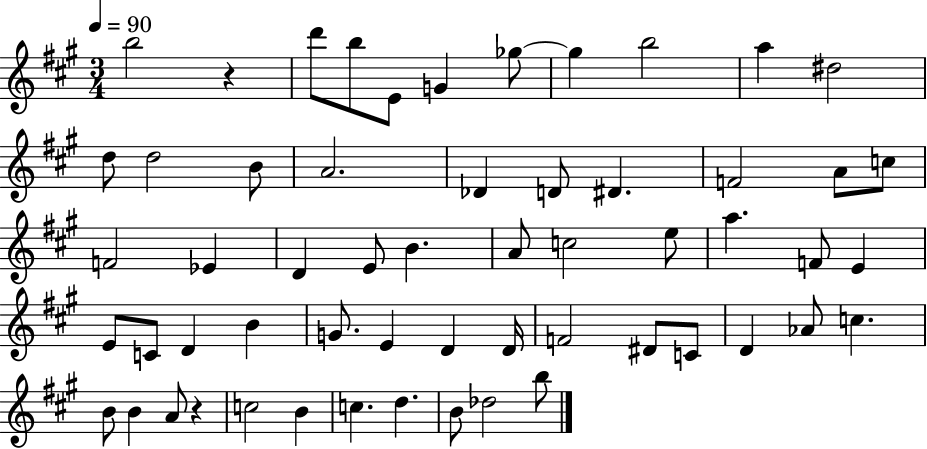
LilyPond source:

{
  \clef treble
  \numericTimeSignature
  \time 3/4
  \key a \major
  \tempo 4 = 90
  b''2 r4 | d'''8 b''8 e'8 g'4 ges''8~ | ges''4 b''2 | a''4 dis''2 | \break d''8 d''2 b'8 | a'2. | des'4 d'8 dis'4. | f'2 a'8 c''8 | \break f'2 ees'4 | d'4 e'8 b'4. | a'8 c''2 e''8 | a''4. f'8 e'4 | \break e'8 c'8 d'4 b'4 | g'8. e'4 d'4 d'16 | f'2 dis'8 c'8 | d'4 aes'8 c''4. | \break b'8 b'4 a'8 r4 | c''2 b'4 | c''4. d''4. | b'8 des''2 b''8 | \break \bar "|."
}